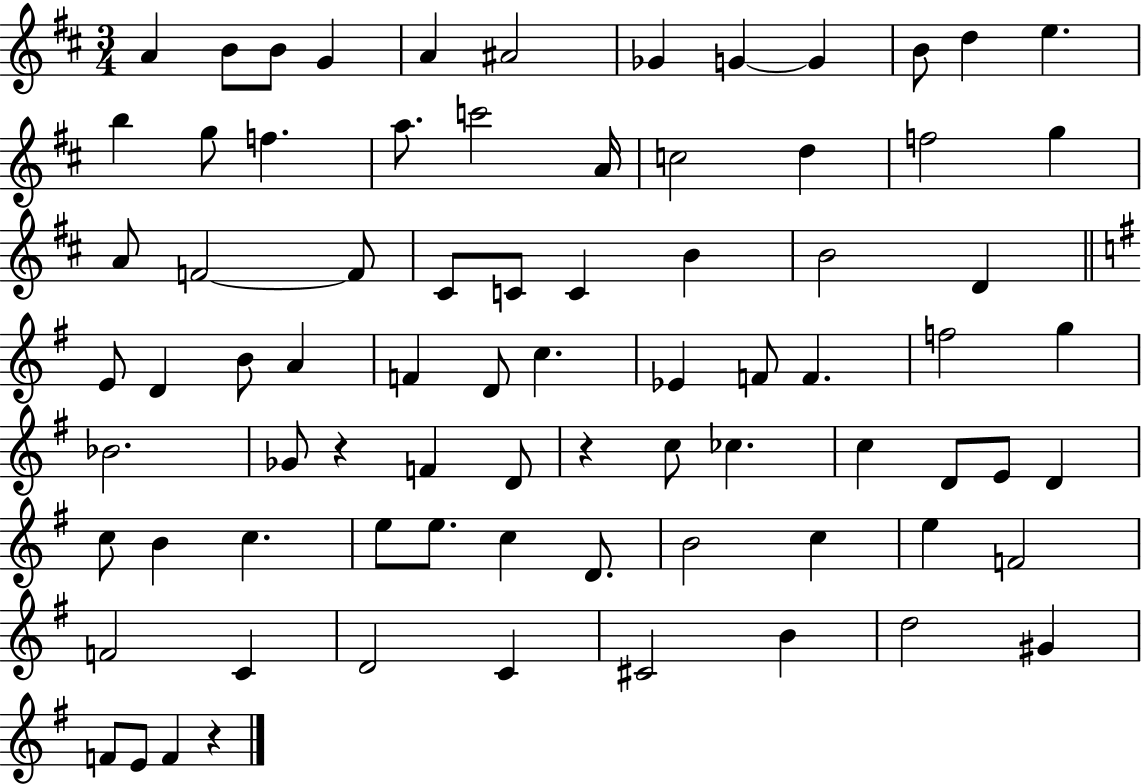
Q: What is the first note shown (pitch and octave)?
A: A4